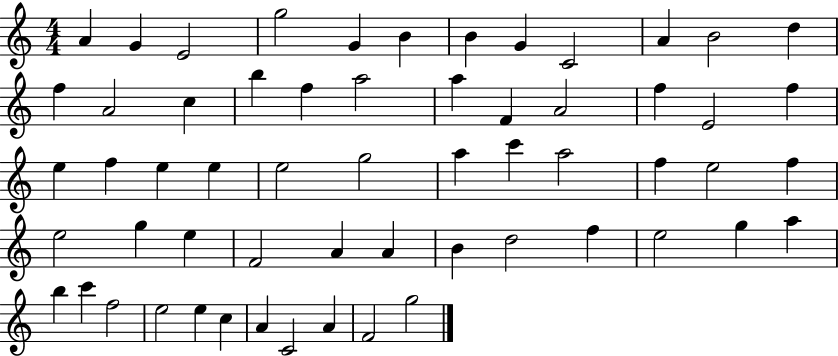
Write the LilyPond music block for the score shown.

{
  \clef treble
  \numericTimeSignature
  \time 4/4
  \key c \major
  a'4 g'4 e'2 | g''2 g'4 b'4 | b'4 g'4 c'2 | a'4 b'2 d''4 | \break f''4 a'2 c''4 | b''4 f''4 a''2 | a''4 f'4 a'2 | f''4 e'2 f''4 | \break e''4 f''4 e''4 e''4 | e''2 g''2 | a''4 c'''4 a''2 | f''4 e''2 f''4 | \break e''2 g''4 e''4 | f'2 a'4 a'4 | b'4 d''2 f''4 | e''2 g''4 a''4 | \break b''4 c'''4 f''2 | e''2 e''4 c''4 | a'4 c'2 a'4 | f'2 g''2 | \break \bar "|."
}